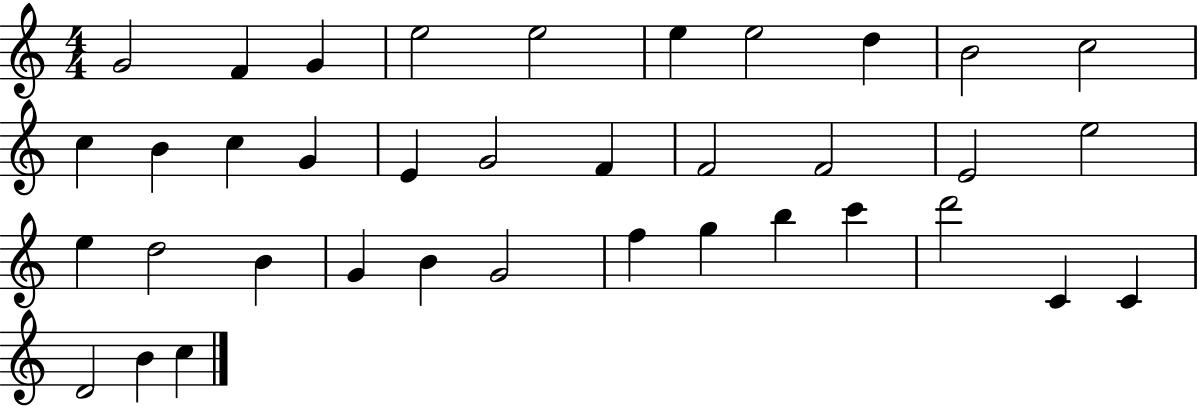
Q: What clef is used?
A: treble